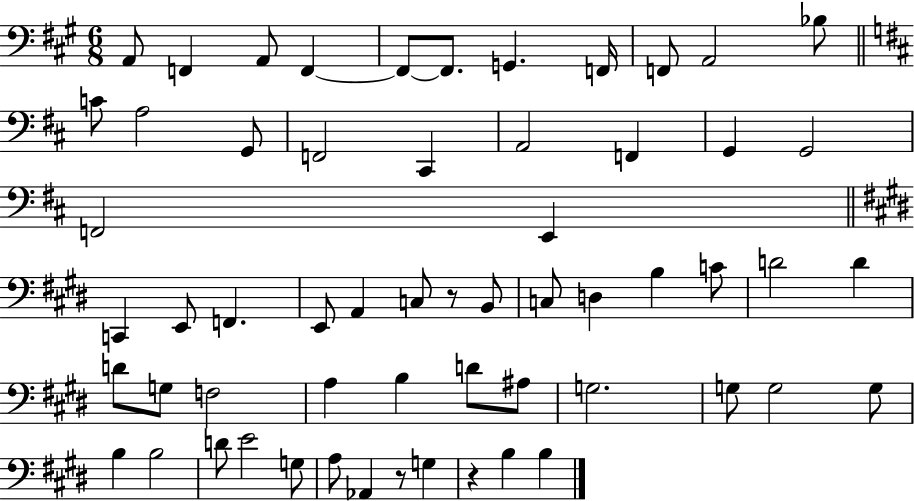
X:1
T:
M:6/8
L:1/8
K:A clef=bass
A,, =F,,2 A,, =F,,2- | =F,,- =F,,3/2 =G,,3 =F,,/2 | =F,, A,,4 _B, ||
K:D clef=bass
=C A,4 G,, | =F,,4 C,,2 | A,,4 =F,,2 | G,,2 G,,4 |
=F,,4 E,,2 ||
K:E clef=bass
=C,,2 E,, =F,,3 | E,, A,,2 =C, z B,, | =C, =D,2 B,2 =C | =D4 =D2 |
=D =G, =F,4 | A,2 B,2 =D ^A, | =G,6 | =G, =G,4 =G, |
B,2 B,4 | =D E4 =G, | A, _A,,2 z =G,2 | z2 B,2 B,2 |]